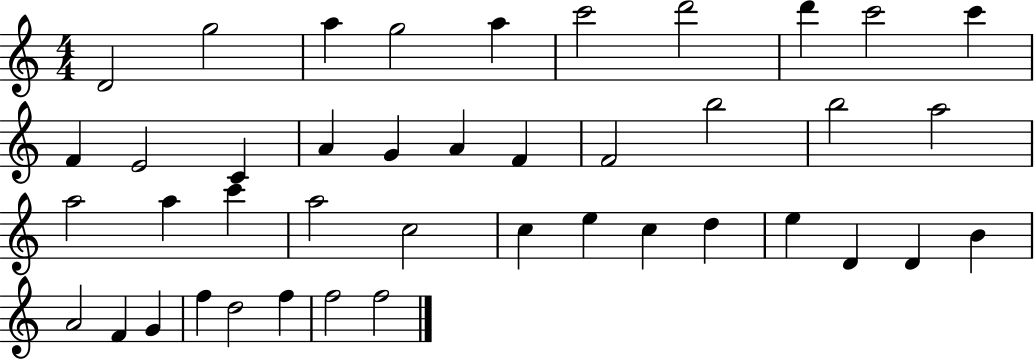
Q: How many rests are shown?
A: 0